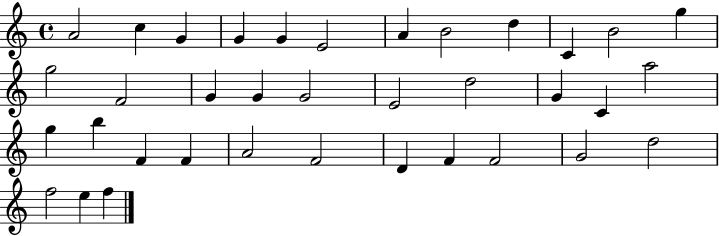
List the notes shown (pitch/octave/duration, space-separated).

A4/h C5/q G4/q G4/q G4/q E4/h A4/q B4/h D5/q C4/q B4/h G5/q G5/h F4/h G4/q G4/q G4/h E4/h D5/h G4/q C4/q A5/h G5/q B5/q F4/q F4/q A4/h F4/h D4/q F4/q F4/h G4/h D5/h F5/h E5/q F5/q